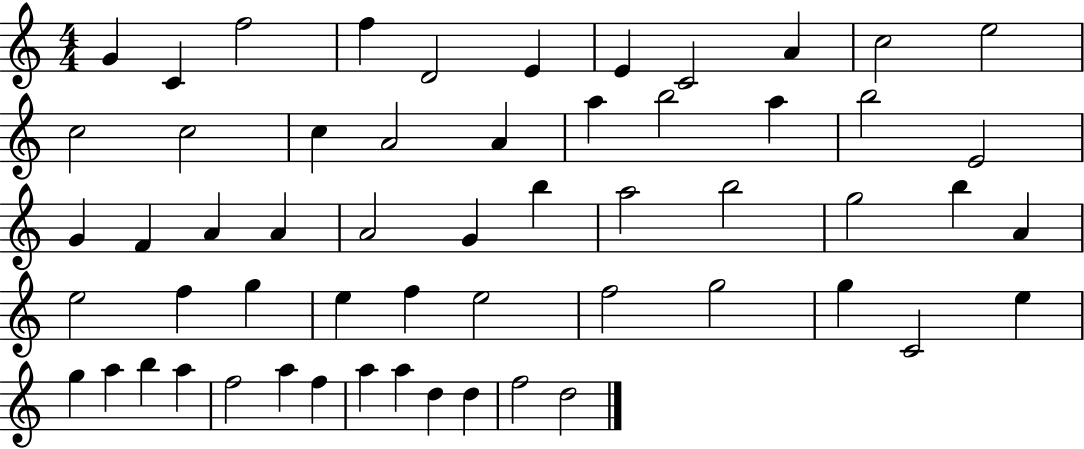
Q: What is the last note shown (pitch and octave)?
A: D5